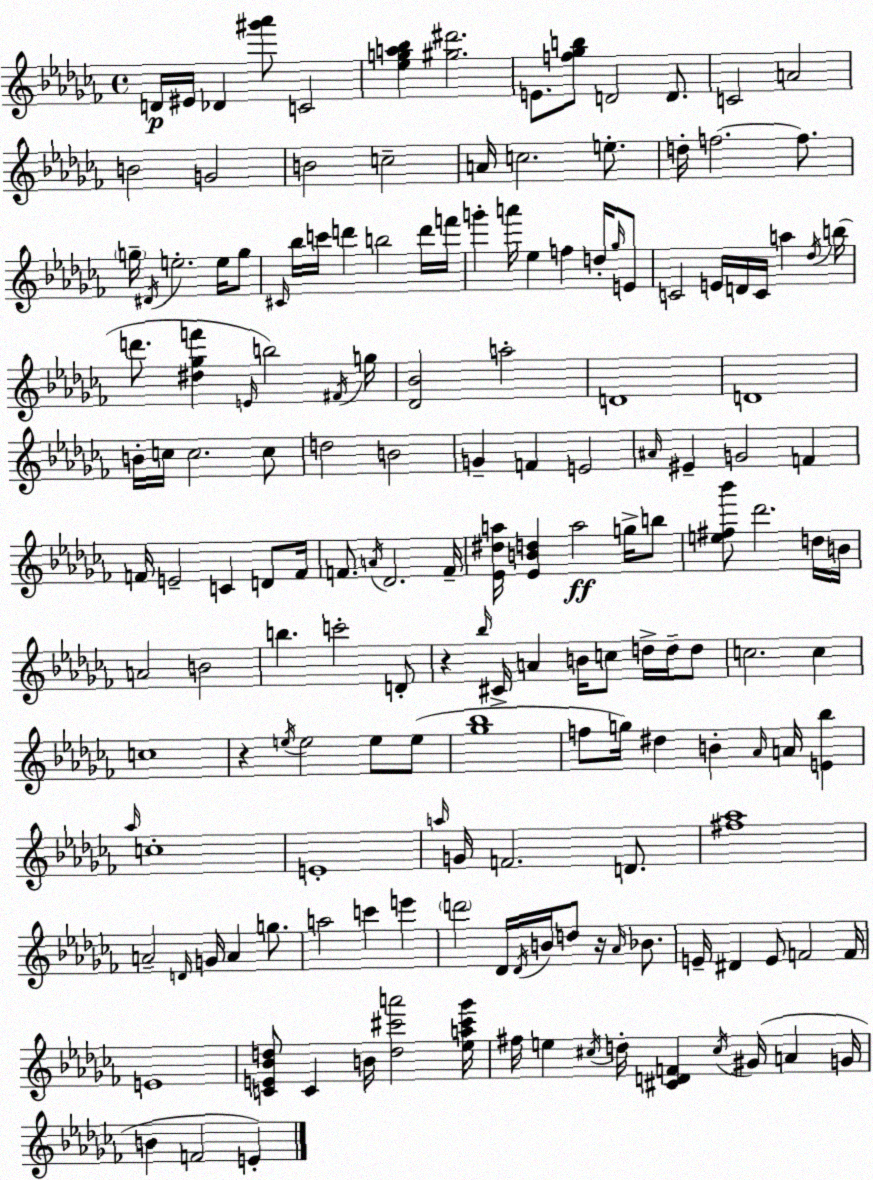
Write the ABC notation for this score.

X:1
T:
M:C
L:1/8
K:Abm
!p!=D/2 ^E/2 _D2 [^g'a'] =C4 | [e=g=ab]2 [^g^d']6 | =E3/2 [=fg=b] =D4 =D3/2 | =C4 =A4 |
=B4 =G4 | =B4 !tenuto!=c4 | =A/2 =c6 .=e3/2 | .=d/2 =f6- =f3/2 |
!tenuto!=g/2 {/^D/2} .=e6 =e/2 =g | {^C/2} b/2 =c'/2 =d'2 =b4 =d'/2 =f'/2 | .=g'2 =a'/2 e2 =f2 .=d/2 {_g/2} =E | =C4 =E/2 =D/2 =C/2 =a2 {/_d/2} (=b/2 |
=d'3/2 [^dg=f']2 {=E/2} =b4) {/^F/2} =g/2 | [DB]4 .=a4 | =D8 | =D8 |
.=B/2 =c/2 =c6 =c | =d4 =B4 | !tenuto!=G2 =F2 =E4 | {^A/2} !tenuto!^E2 =G4 =F2 |
=F/2 !tenuto!=E4 =C2 =D =F/2 | =F3/2 {/=A/2} D6 !tenuto!=F/2 | [E^d=a]/2 [E=B=d]2 !ff!=a4 !accent!=g/2 =b | [=e^fb'] d'6 =d/2 =B/2 |
=A4 =B4 | =b3 .=c'4 .=D | z2 {b/2} !accent!^C/2 =A2 =B/2 =c !accent!=d/2 !tenuto!=d/2 =d | =c6 =c2 |
=c8 | z2 {/=e/2} =e4 =e (=e | [gb]8 | =f =g/2) ^d2 .=B2 {A/2} =A/2 [=E_b]2 |
{a/2} .=c8 | .=E8 | {=a/2} =G/2 =F6 =D3/2 | [^fa]8 |
!tenuto!=A4 {=D/2} =G/2 =A2 =g3/2 | =a4 =c'2 =e'2 | =d'4 _D/2 {/_D/2} =B/2 =d z/2 {A/2} _B3/2 | !tenuto!=E/2 ^D2 =E =F4 =F/2 |
=E8 | [=C=EB=d] =C2 =B/2 [=d^c'=a']4 [_e=a^c'g']/2 | ^f/2 =e2 {/^c/2} .=d/2 [^C=D=F]2 {/^c/2} (^G/2 =A2 =G/2 | =B2 =F4 .=E2) |]